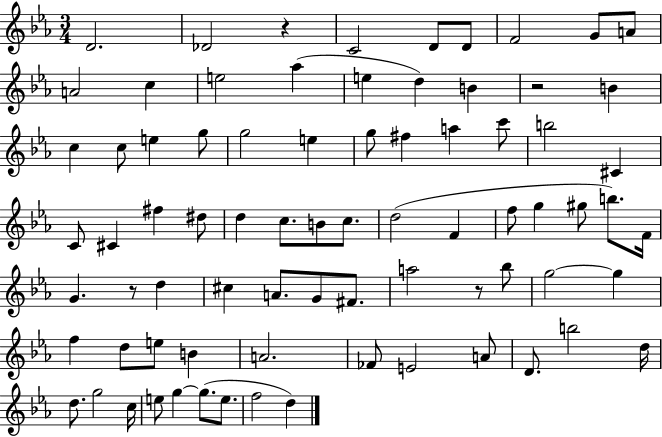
D4/h. Db4/h R/q C4/h D4/e D4/e F4/h G4/e A4/e A4/h C5/q E5/h Ab5/q E5/q D5/q B4/q R/h B4/q C5/q C5/e E5/q G5/e G5/h E5/q G5/e F#5/q A5/q C6/e B5/h C#4/q C4/e C#4/q F#5/q D#5/e D5/q C5/e. B4/e C5/e. D5/h F4/q F5/e G5/q G#5/e B5/e. F4/s G4/q. R/e D5/q C#5/q A4/e. G4/e F#4/e. A5/h R/e Bb5/e G5/h G5/q F5/q D5/e E5/e B4/q A4/h. Fb4/e E4/h A4/e D4/e. B5/h D5/s D5/e. G5/h C5/s E5/e G5/q G5/e. E5/e. F5/h D5/q